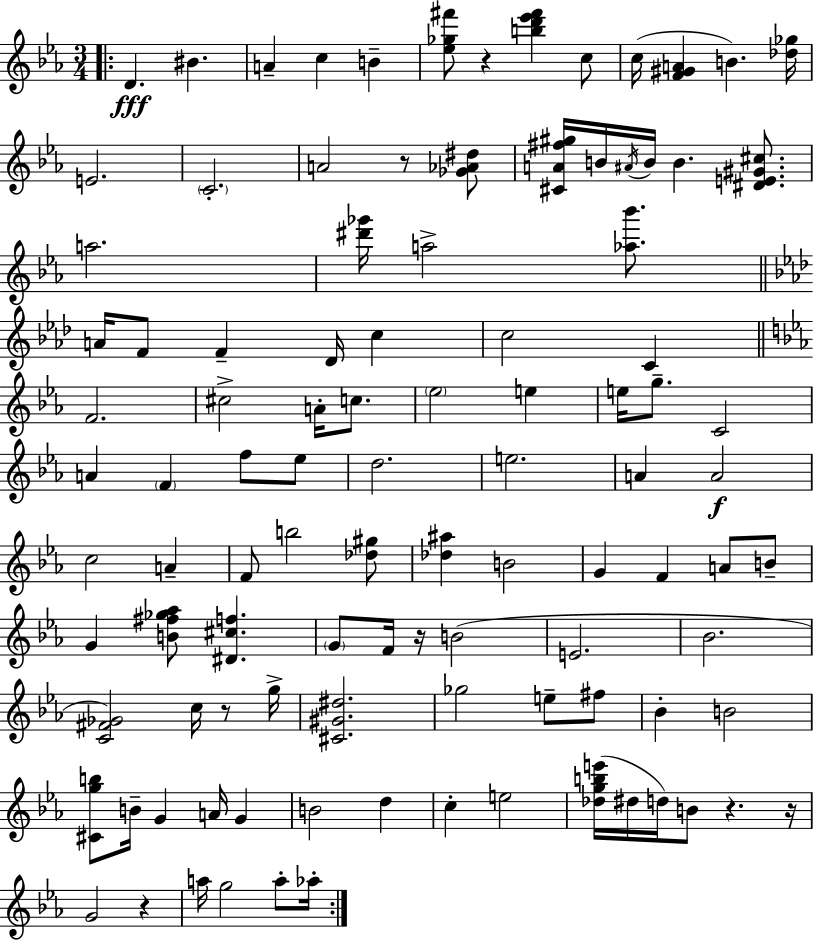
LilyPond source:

{
  \clef treble
  \numericTimeSignature
  \time 3/4
  \key ees \major
  \repeat volta 2 { \bar ".|:" d'4.\fff bis'4. | a'4-- c''4 b'4-- | <ees'' ges'' fis'''>8 r4 <b'' d''' ees''' fis'''>4 c''8 | c''16( <f' gis' a'>4 b'4.) <des'' ges''>16 | \break e'2. | \parenthesize c'2.-. | a'2 r8 <ges' aes' dis''>8 | <cis' a' fis'' gis''>16 b'16 \acciaccatura { ais'16 } b'16 b'4. <dis' e' gis' cis''>8. | \break a''2. | <dis''' ges'''>16 a''2-> <aes'' bes'''>8. | \bar "||" \break \key aes \major a'16 f'8 f'4-- des'16 c''4 | c''2 c'4 | \bar "||" \break \key ees \major f'2. | cis''2-> a'16-. c''8. | \parenthesize ees''2 e''4 | e''16 g''8.-- c'2 | \break a'4 \parenthesize f'4 f''8 ees''8 | d''2. | e''2. | a'4 a'2\f | \break c''2 a'4-- | f'8 b''2 <des'' gis''>8 | <des'' ais''>4 b'2 | g'4 f'4 a'8 b'8-- | \break g'4 <b' fis'' ges'' aes''>8 <dis' cis'' f''>4. | \parenthesize g'8 f'16 r16 b'2( | e'2. | bes'2. | \break <c' fis' ges'>2) c''16 r8 g''16-> | <cis' gis' dis''>2. | ges''2 e''8-- fis''8 | bes'4-. b'2 | \break <cis' g'' b''>8 b'16-- g'4 a'16 g'4 | b'2 d''4 | c''4-. e''2 | <des'' g'' b'' e'''>16( dis''16 d''16) b'8 r4. r16 | \break g'2 r4 | a''16 g''2 a''8-. aes''16-. | }
}